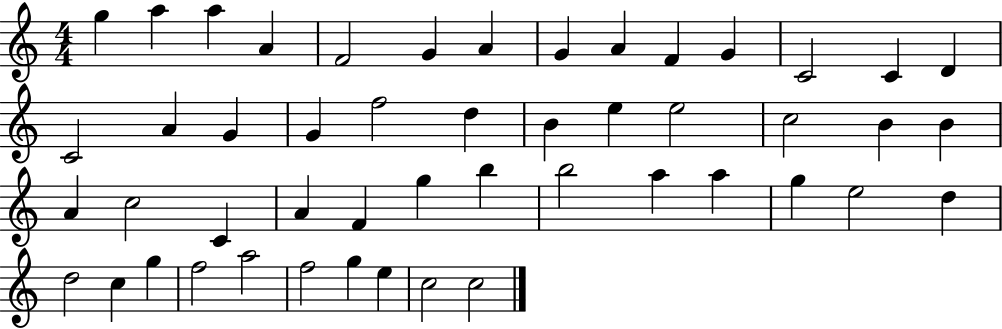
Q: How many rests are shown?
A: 0